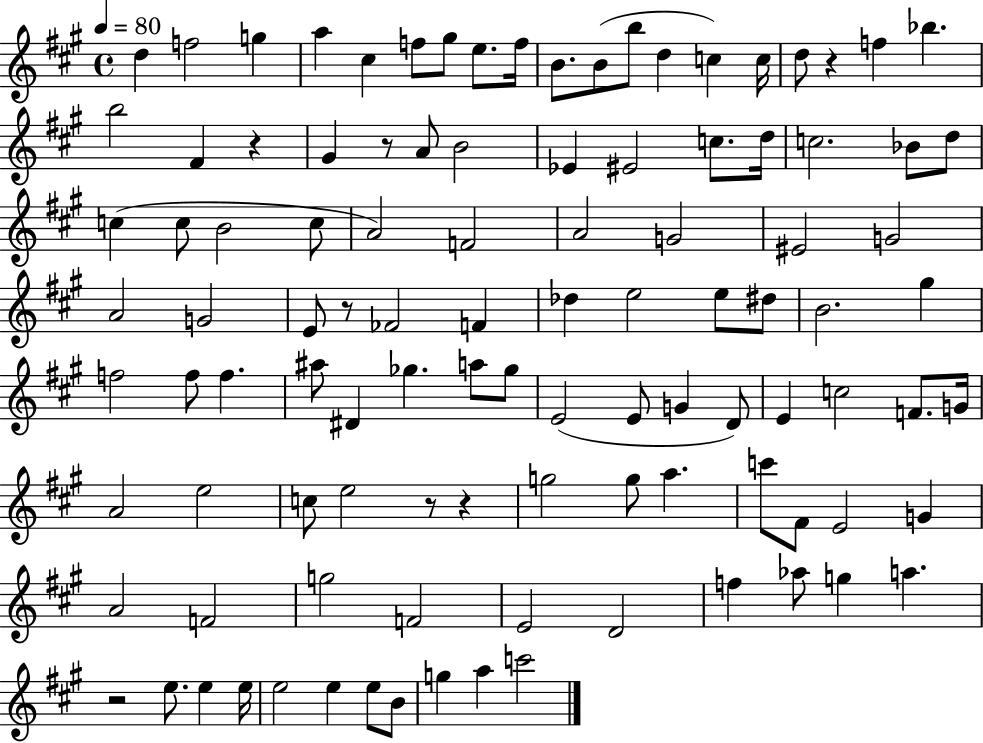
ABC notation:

X:1
T:
M:C
L:1/8
Q:1/4=80
K:A
d2 =f4 =g2 | a2 c2 =f g e3/2 =f/2 | B3/2 (B b d2 =c2) =c/2 | d z2 =f2 _b3 |
b4 F2 z2 | G2 z A B4 | _E2 ^E4 =c3/2 d/2 | =c6 _B d |
(=c2 =c B4 =c | A4) =F4 | A4 =G4 | ^E4 =G4 |
A4 =G4 | E z _F4 =F2 | _d2 e4 e ^d | B6 g2 |
=f4 =f =f3 | ^a ^D2 _g3 =a _g | (E4 E =G2 D) | E2 =c4 =F3/2 =G/2 |
A4 e4 | =c e4 z z2 | =g4 =g a3 | =c' F E4 =G2 |
A4 =F4 | =g4 =F4 | E4 D4 | =f2 _a =g2 =a3 |
z4 e3/2 e2 e/2 | e4 e2 e B | =g2 a2 =c'4 |]